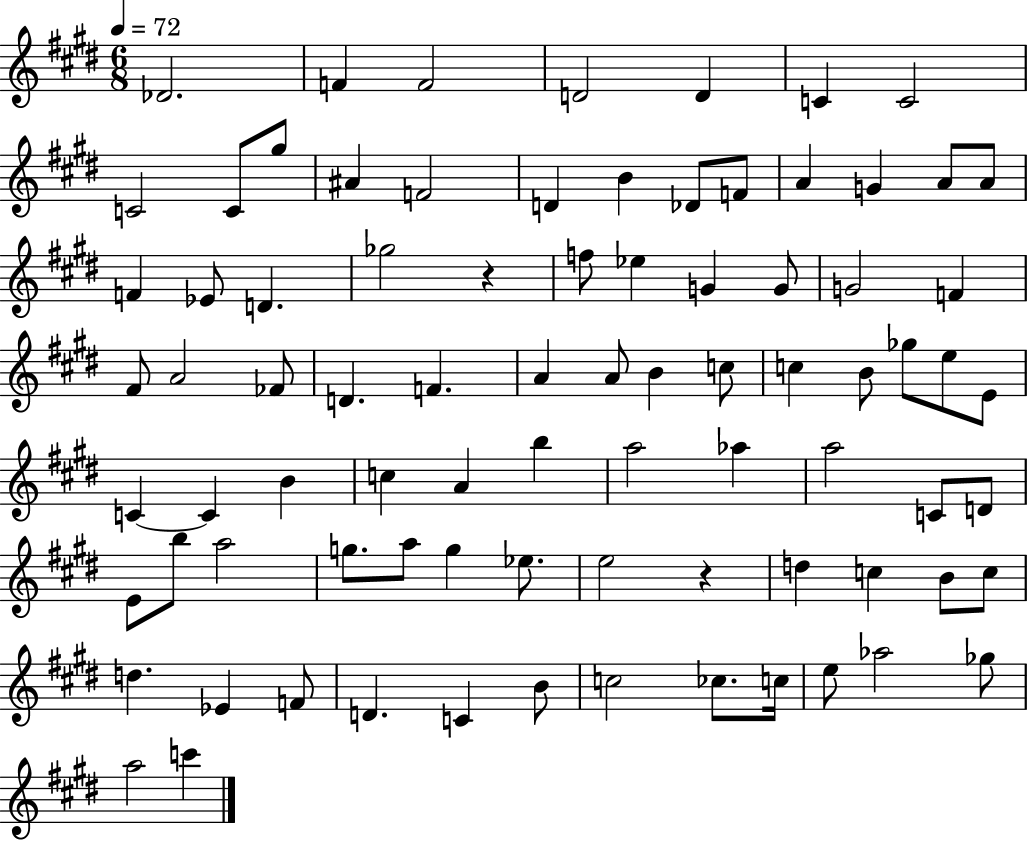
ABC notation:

X:1
T:
M:6/8
L:1/8
Q:1/4=72
K:E
_D6 | =F2 =F4 | =D4 =D2 | =C2 =C4 |
=C4 =C g | ^A2 =F4 | =D2 B2 _D =F | A2 =G2 A A |
=F2 _E =D3 | _g4 z2 | =f _e2 =G2 =G | =G4 =F2 |
F A4 _F | =D3 =F3 | A2 A B2 =c | =c2 B _g e E |
=C2- =C2 B2 | =c2 A2 b2 | a4 _a2 | a4 =C =D |
E b a4 | =g3/2 a =g2 _e3/2 | e4 z2 | =d2 =c2 B =c |
=d3 _E2 =F | =D3 =C2 B | =c4 _c3/2 =c/2 | e _a4 _g |
a4 =c'2 |]